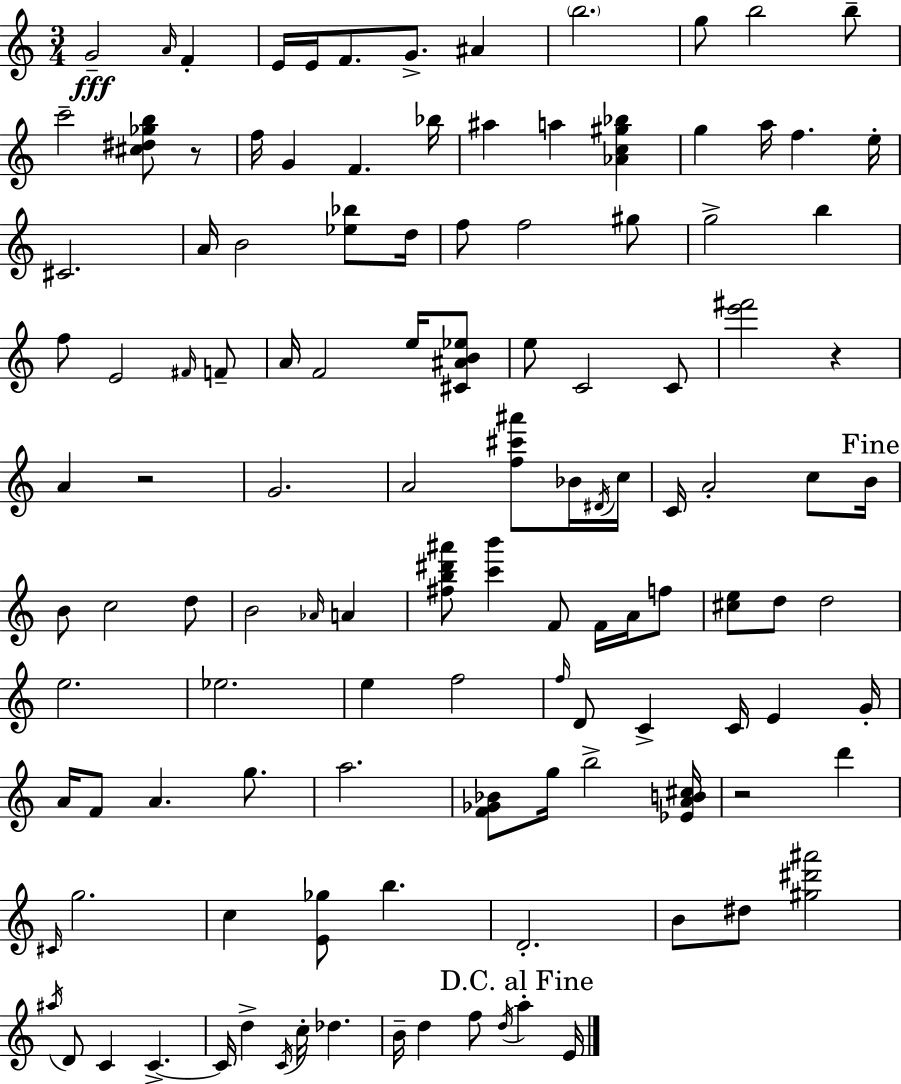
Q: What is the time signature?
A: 3/4